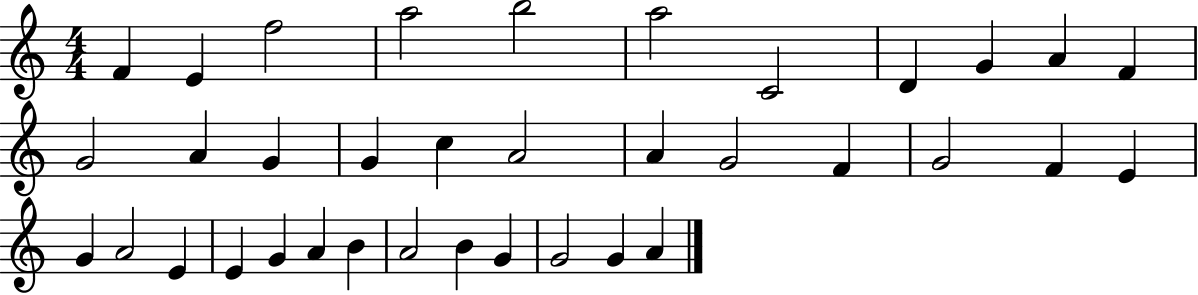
{
  \clef treble
  \numericTimeSignature
  \time 4/4
  \key c \major
  f'4 e'4 f''2 | a''2 b''2 | a''2 c'2 | d'4 g'4 a'4 f'4 | \break g'2 a'4 g'4 | g'4 c''4 a'2 | a'4 g'2 f'4 | g'2 f'4 e'4 | \break g'4 a'2 e'4 | e'4 g'4 a'4 b'4 | a'2 b'4 g'4 | g'2 g'4 a'4 | \break \bar "|."
}